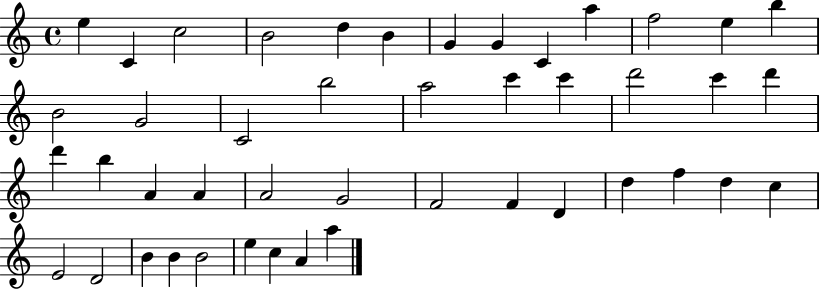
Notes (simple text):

E5/q C4/q C5/h B4/h D5/q B4/q G4/q G4/q C4/q A5/q F5/h E5/q B5/q B4/h G4/h C4/h B5/h A5/h C6/q C6/q D6/h C6/q D6/q D6/q B5/q A4/q A4/q A4/h G4/h F4/h F4/q D4/q D5/q F5/q D5/q C5/q E4/h D4/h B4/q B4/q B4/h E5/q C5/q A4/q A5/q